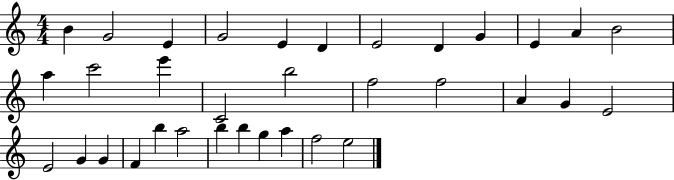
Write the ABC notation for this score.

X:1
T:
M:4/4
L:1/8
K:C
B2 G4 E2 | G4 E2 D2 | E4 D2 G2 | E2 A2 B4 |
a2 c'4 e'2 | C4 b4 | f4 f4 | A2 G2 E4 |
E4 G2 G2 | F2 b2 a4 | b2 b2 g2 a2 | f4 e4 |]